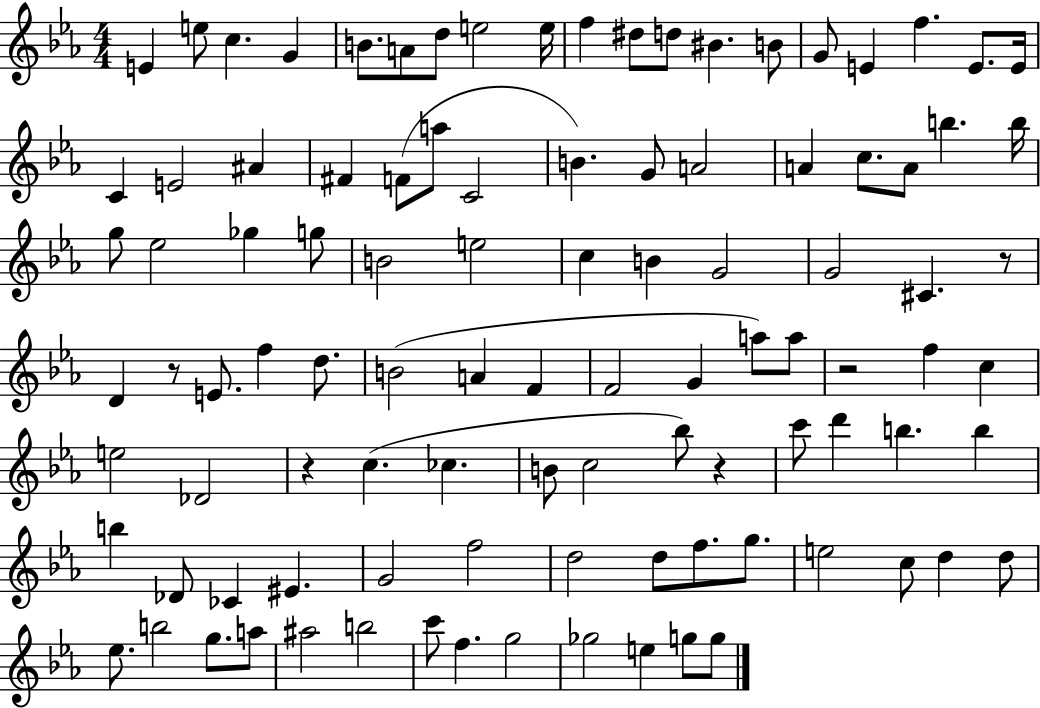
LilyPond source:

{
  \clef treble
  \numericTimeSignature
  \time 4/4
  \key ees \major
  e'4 e''8 c''4. g'4 | b'8. a'8 d''8 e''2 e''16 | f''4 dis''8 d''8 bis'4. b'8 | g'8 e'4 f''4. e'8. e'16 | \break c'4 e'2 ais'4 | fis'4 f'8( a''8 c'2 | b'4.) g'8 a'2 | a'4 c''8. a'8 b''4. b''16 | \break g''8 ees''2 ges''4 g''8 | b'2 e''2 | c''4 b'4 g'2 | g'2 cis'4. r8 | \break d'4 r8 e'8. f''4 d''8. | b'2( a'4 f'4 | f'2 g'4 a''8) a''8 | r2 f''4 c''4 | \break e''2 des'2 | r4 c''4.( ces''4. | b'8 c''2 bes''8) r4 | c'''8 d'''4 b''4. b''4 | \break b''4 des'8 ces'4 eis'4. | g'2 f''2 | d''2 d''8 f''8. g''8. | e''2 c''8 d''4 d''8 | \break ees''8. b''2 g''8. a''8 | ais''2 b''2 | c'''8 f''4. g''2 | ges''2 e''4 g''8 g''8 | \break \bar "|."
}